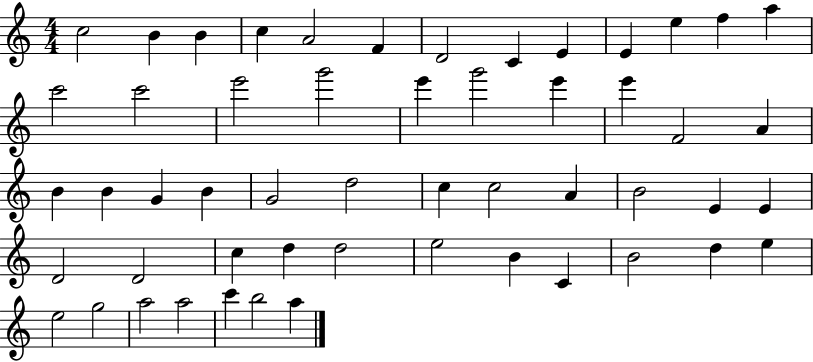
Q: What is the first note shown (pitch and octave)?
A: C5